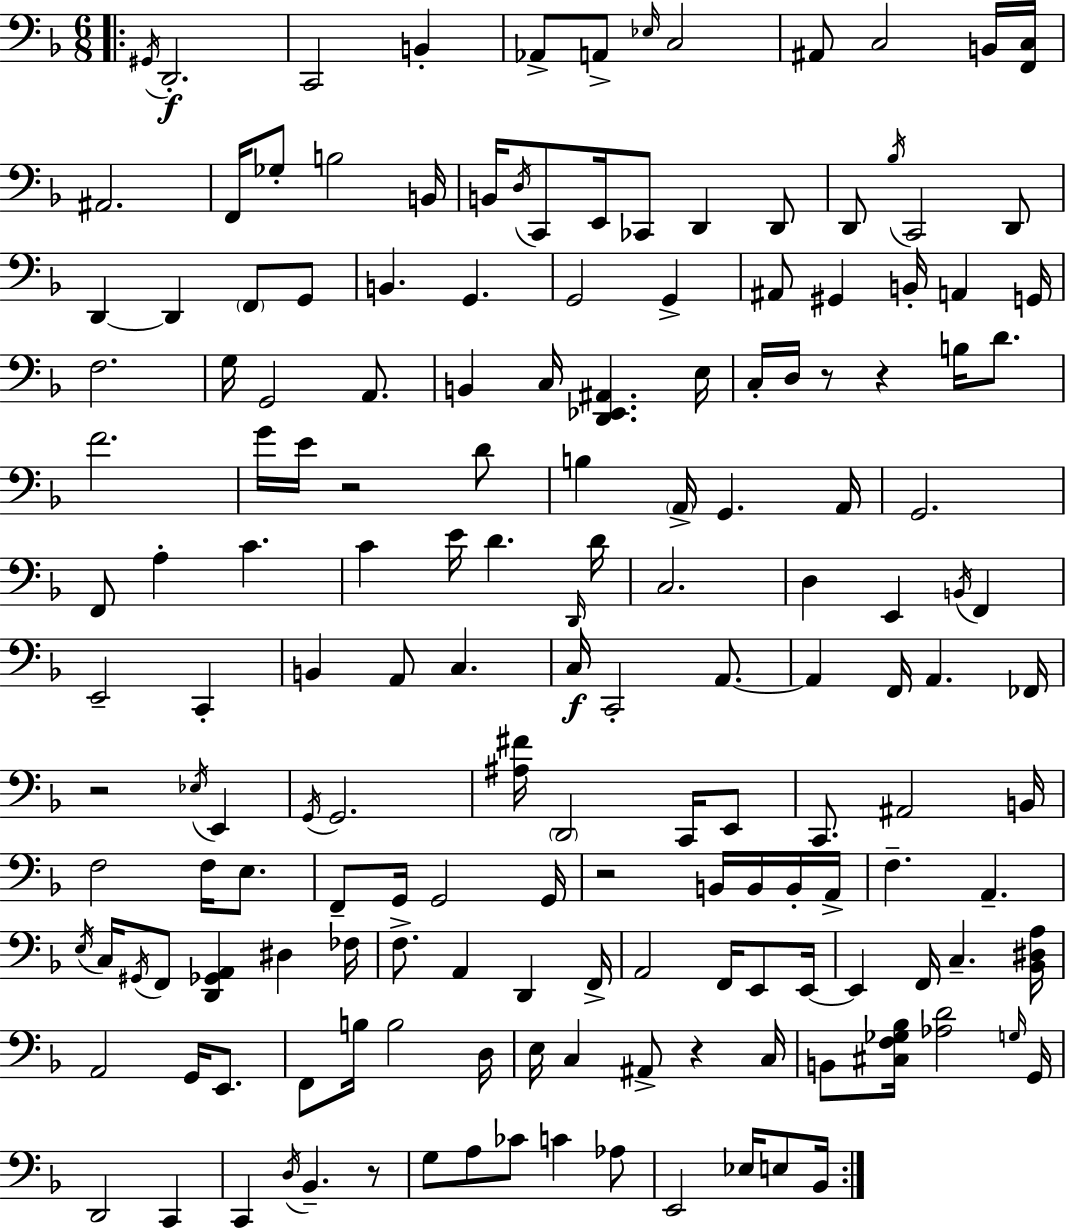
{G#2/s} D2/h. C2/h B2/q Ab2/e A2/e {Eb3/s} C3/h A#2/e C3/h B2/s [F2,C3]/s A#2/h. F2/s Gb3/e B3/h B2/s B2/s {D3/s} C2/e E2/s Cb2/e D2/q D2/e D2/e {Bb3/s} C2/h D2/e D2/q D2/q F2/e G2/e B2/q. G2/q. G2/h G2/q A#2/e G#2/q B2/s A2/q G2/s F3/h. G3/s G2/h A2/e. B2/q C3/s [D2,Eb2,A#2]/q. E3/s C3/s D3/s R/e R/q B3/s D4/e. F4/h. G4/s E4/s R/h D4/e B3/q A2/s G2/q. A2/s G2/h. F2/e A3/q C4/q. C4/q E4/s D4/q. {D2/s} D4/s C3/h. D3/q E2/q {B2/s} F2/q E2/h C2/q B2/q A2/e C3/q. C3/s C2/h A2/e. A2/q F2/s A2/q. Fb2/s R/h {Eb3/s} E2/q {G2/s} G2/h. [A#3,F#4]/s D2/h C2/s E2/e C2/e. A#2/h B2/s F3/h F3/s E3/e. F2/e G2/s G2/h G2/s R/h B2/s B2/s B2/s A2/s F3/q. A2/q. {E3/s} C3/s {G#2/s} F2/e [D2,Gb2,A2]/q D#3/q Fb3/s F3/e. A2/q D2/q F2/s A2/h F2/s E2/e E2/s E2/q F2/s C3/q. [Bb2,D#3,A3]/s A2/h G2/s E2/e. F2/e B3/s B3/h D3/s E3/s C3/q A#2/e R/q C3/s B2/e [C#3,F3,Gb3,Bb3]/s [Ab3,D4]/h {G3/s} G2/s D2/h C2/q C2/q {D3/s} Bb2/q. R/e G3/e A3/e Cb4/e C4/q Ab3/e E2/h Eb3/s E3/e Bb2/s